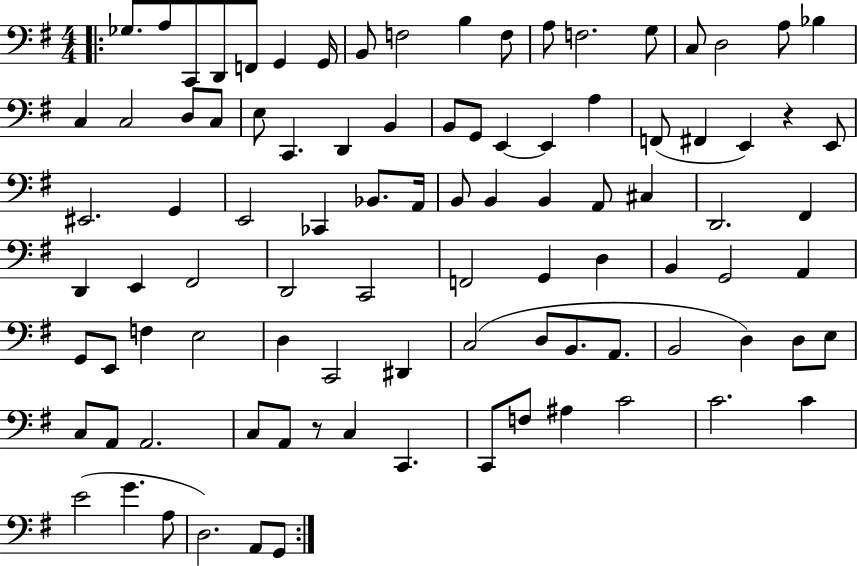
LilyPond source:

{
  \clef bass
  \numericTimeSignature
  \time 4/4
  \key g \major
  \repeat volta 2 { \bar ".|:" ges8. a8 c,8 d,8 f,8 g,4 g,16 | b,8 f2 b4 f8 | a8 f2. g8 | c8 d2 a8 bes4 | \break c4 c2 d8 c8 | e8 c,4. d,4 b,4 | b,8 g,8 e,4~ e,4 a4 | f,8( fis,4 e,4) r4 e,8 | \break eis,2. g,4 | e,2 ces,4 bes,8. a,16 | b,8 b,4 b,4 a,8 cis4 | d,2. fis,4 | \break d,4 e,4 fis,2 | d,2 c,2 | f,2 g,4 d4 | b,4 g,2 a,4 | \break g,8 e,8 f4 e2 | d4 c,2 dis,4 | c2( d8 b,8. a,8. | b,2 d4) d8 e8 | \break c8 a,8 a,2. | c8 a,8 r8 c4 c,4. | c,8 f8 ais4 c'2 | c'2. c'4 | \break e'2( g'4. a8 | d2.) a,8 g,8 | }
}